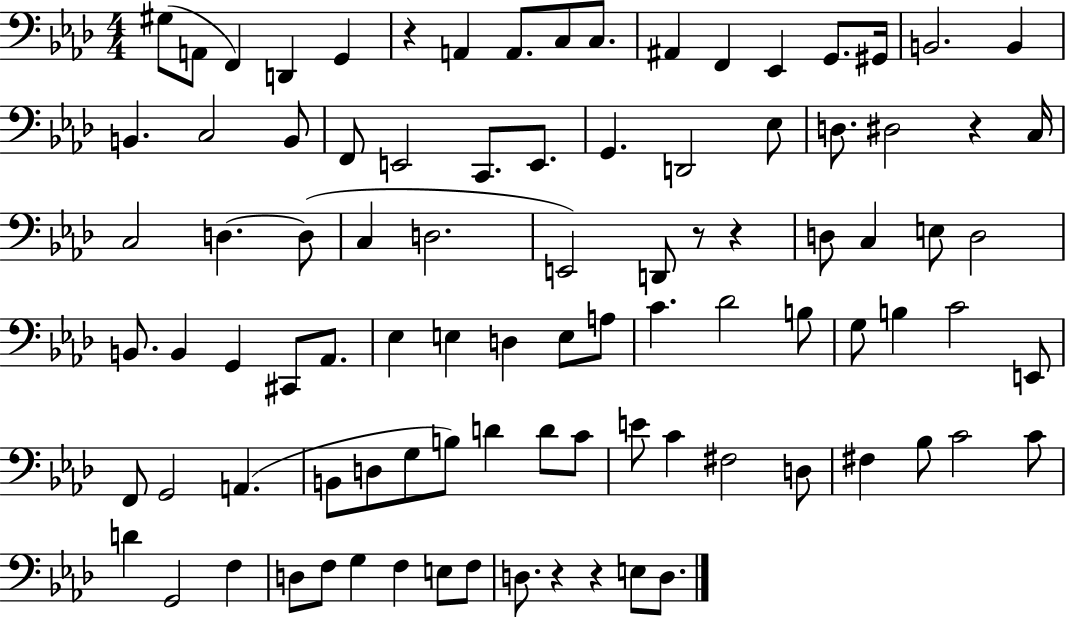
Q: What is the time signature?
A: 4/4